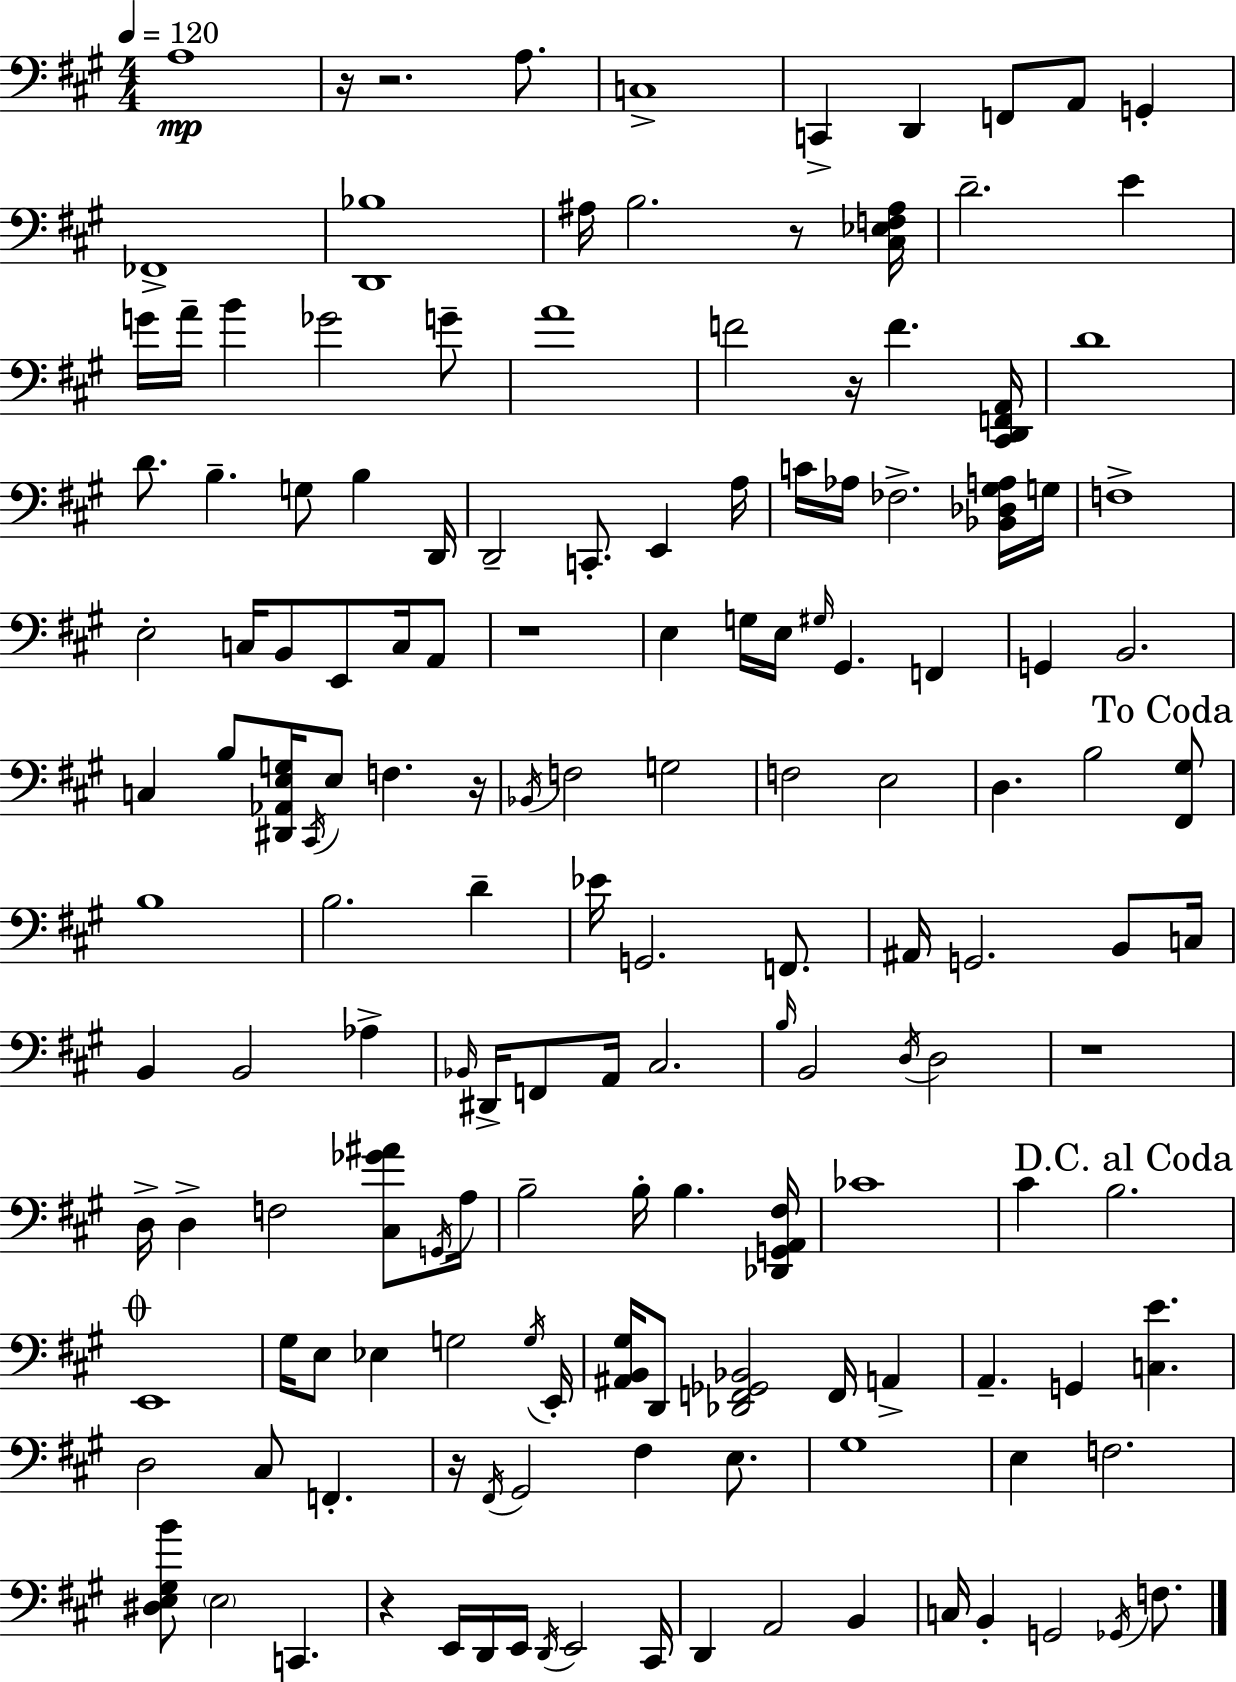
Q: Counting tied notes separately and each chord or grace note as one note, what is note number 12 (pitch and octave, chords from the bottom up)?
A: B3